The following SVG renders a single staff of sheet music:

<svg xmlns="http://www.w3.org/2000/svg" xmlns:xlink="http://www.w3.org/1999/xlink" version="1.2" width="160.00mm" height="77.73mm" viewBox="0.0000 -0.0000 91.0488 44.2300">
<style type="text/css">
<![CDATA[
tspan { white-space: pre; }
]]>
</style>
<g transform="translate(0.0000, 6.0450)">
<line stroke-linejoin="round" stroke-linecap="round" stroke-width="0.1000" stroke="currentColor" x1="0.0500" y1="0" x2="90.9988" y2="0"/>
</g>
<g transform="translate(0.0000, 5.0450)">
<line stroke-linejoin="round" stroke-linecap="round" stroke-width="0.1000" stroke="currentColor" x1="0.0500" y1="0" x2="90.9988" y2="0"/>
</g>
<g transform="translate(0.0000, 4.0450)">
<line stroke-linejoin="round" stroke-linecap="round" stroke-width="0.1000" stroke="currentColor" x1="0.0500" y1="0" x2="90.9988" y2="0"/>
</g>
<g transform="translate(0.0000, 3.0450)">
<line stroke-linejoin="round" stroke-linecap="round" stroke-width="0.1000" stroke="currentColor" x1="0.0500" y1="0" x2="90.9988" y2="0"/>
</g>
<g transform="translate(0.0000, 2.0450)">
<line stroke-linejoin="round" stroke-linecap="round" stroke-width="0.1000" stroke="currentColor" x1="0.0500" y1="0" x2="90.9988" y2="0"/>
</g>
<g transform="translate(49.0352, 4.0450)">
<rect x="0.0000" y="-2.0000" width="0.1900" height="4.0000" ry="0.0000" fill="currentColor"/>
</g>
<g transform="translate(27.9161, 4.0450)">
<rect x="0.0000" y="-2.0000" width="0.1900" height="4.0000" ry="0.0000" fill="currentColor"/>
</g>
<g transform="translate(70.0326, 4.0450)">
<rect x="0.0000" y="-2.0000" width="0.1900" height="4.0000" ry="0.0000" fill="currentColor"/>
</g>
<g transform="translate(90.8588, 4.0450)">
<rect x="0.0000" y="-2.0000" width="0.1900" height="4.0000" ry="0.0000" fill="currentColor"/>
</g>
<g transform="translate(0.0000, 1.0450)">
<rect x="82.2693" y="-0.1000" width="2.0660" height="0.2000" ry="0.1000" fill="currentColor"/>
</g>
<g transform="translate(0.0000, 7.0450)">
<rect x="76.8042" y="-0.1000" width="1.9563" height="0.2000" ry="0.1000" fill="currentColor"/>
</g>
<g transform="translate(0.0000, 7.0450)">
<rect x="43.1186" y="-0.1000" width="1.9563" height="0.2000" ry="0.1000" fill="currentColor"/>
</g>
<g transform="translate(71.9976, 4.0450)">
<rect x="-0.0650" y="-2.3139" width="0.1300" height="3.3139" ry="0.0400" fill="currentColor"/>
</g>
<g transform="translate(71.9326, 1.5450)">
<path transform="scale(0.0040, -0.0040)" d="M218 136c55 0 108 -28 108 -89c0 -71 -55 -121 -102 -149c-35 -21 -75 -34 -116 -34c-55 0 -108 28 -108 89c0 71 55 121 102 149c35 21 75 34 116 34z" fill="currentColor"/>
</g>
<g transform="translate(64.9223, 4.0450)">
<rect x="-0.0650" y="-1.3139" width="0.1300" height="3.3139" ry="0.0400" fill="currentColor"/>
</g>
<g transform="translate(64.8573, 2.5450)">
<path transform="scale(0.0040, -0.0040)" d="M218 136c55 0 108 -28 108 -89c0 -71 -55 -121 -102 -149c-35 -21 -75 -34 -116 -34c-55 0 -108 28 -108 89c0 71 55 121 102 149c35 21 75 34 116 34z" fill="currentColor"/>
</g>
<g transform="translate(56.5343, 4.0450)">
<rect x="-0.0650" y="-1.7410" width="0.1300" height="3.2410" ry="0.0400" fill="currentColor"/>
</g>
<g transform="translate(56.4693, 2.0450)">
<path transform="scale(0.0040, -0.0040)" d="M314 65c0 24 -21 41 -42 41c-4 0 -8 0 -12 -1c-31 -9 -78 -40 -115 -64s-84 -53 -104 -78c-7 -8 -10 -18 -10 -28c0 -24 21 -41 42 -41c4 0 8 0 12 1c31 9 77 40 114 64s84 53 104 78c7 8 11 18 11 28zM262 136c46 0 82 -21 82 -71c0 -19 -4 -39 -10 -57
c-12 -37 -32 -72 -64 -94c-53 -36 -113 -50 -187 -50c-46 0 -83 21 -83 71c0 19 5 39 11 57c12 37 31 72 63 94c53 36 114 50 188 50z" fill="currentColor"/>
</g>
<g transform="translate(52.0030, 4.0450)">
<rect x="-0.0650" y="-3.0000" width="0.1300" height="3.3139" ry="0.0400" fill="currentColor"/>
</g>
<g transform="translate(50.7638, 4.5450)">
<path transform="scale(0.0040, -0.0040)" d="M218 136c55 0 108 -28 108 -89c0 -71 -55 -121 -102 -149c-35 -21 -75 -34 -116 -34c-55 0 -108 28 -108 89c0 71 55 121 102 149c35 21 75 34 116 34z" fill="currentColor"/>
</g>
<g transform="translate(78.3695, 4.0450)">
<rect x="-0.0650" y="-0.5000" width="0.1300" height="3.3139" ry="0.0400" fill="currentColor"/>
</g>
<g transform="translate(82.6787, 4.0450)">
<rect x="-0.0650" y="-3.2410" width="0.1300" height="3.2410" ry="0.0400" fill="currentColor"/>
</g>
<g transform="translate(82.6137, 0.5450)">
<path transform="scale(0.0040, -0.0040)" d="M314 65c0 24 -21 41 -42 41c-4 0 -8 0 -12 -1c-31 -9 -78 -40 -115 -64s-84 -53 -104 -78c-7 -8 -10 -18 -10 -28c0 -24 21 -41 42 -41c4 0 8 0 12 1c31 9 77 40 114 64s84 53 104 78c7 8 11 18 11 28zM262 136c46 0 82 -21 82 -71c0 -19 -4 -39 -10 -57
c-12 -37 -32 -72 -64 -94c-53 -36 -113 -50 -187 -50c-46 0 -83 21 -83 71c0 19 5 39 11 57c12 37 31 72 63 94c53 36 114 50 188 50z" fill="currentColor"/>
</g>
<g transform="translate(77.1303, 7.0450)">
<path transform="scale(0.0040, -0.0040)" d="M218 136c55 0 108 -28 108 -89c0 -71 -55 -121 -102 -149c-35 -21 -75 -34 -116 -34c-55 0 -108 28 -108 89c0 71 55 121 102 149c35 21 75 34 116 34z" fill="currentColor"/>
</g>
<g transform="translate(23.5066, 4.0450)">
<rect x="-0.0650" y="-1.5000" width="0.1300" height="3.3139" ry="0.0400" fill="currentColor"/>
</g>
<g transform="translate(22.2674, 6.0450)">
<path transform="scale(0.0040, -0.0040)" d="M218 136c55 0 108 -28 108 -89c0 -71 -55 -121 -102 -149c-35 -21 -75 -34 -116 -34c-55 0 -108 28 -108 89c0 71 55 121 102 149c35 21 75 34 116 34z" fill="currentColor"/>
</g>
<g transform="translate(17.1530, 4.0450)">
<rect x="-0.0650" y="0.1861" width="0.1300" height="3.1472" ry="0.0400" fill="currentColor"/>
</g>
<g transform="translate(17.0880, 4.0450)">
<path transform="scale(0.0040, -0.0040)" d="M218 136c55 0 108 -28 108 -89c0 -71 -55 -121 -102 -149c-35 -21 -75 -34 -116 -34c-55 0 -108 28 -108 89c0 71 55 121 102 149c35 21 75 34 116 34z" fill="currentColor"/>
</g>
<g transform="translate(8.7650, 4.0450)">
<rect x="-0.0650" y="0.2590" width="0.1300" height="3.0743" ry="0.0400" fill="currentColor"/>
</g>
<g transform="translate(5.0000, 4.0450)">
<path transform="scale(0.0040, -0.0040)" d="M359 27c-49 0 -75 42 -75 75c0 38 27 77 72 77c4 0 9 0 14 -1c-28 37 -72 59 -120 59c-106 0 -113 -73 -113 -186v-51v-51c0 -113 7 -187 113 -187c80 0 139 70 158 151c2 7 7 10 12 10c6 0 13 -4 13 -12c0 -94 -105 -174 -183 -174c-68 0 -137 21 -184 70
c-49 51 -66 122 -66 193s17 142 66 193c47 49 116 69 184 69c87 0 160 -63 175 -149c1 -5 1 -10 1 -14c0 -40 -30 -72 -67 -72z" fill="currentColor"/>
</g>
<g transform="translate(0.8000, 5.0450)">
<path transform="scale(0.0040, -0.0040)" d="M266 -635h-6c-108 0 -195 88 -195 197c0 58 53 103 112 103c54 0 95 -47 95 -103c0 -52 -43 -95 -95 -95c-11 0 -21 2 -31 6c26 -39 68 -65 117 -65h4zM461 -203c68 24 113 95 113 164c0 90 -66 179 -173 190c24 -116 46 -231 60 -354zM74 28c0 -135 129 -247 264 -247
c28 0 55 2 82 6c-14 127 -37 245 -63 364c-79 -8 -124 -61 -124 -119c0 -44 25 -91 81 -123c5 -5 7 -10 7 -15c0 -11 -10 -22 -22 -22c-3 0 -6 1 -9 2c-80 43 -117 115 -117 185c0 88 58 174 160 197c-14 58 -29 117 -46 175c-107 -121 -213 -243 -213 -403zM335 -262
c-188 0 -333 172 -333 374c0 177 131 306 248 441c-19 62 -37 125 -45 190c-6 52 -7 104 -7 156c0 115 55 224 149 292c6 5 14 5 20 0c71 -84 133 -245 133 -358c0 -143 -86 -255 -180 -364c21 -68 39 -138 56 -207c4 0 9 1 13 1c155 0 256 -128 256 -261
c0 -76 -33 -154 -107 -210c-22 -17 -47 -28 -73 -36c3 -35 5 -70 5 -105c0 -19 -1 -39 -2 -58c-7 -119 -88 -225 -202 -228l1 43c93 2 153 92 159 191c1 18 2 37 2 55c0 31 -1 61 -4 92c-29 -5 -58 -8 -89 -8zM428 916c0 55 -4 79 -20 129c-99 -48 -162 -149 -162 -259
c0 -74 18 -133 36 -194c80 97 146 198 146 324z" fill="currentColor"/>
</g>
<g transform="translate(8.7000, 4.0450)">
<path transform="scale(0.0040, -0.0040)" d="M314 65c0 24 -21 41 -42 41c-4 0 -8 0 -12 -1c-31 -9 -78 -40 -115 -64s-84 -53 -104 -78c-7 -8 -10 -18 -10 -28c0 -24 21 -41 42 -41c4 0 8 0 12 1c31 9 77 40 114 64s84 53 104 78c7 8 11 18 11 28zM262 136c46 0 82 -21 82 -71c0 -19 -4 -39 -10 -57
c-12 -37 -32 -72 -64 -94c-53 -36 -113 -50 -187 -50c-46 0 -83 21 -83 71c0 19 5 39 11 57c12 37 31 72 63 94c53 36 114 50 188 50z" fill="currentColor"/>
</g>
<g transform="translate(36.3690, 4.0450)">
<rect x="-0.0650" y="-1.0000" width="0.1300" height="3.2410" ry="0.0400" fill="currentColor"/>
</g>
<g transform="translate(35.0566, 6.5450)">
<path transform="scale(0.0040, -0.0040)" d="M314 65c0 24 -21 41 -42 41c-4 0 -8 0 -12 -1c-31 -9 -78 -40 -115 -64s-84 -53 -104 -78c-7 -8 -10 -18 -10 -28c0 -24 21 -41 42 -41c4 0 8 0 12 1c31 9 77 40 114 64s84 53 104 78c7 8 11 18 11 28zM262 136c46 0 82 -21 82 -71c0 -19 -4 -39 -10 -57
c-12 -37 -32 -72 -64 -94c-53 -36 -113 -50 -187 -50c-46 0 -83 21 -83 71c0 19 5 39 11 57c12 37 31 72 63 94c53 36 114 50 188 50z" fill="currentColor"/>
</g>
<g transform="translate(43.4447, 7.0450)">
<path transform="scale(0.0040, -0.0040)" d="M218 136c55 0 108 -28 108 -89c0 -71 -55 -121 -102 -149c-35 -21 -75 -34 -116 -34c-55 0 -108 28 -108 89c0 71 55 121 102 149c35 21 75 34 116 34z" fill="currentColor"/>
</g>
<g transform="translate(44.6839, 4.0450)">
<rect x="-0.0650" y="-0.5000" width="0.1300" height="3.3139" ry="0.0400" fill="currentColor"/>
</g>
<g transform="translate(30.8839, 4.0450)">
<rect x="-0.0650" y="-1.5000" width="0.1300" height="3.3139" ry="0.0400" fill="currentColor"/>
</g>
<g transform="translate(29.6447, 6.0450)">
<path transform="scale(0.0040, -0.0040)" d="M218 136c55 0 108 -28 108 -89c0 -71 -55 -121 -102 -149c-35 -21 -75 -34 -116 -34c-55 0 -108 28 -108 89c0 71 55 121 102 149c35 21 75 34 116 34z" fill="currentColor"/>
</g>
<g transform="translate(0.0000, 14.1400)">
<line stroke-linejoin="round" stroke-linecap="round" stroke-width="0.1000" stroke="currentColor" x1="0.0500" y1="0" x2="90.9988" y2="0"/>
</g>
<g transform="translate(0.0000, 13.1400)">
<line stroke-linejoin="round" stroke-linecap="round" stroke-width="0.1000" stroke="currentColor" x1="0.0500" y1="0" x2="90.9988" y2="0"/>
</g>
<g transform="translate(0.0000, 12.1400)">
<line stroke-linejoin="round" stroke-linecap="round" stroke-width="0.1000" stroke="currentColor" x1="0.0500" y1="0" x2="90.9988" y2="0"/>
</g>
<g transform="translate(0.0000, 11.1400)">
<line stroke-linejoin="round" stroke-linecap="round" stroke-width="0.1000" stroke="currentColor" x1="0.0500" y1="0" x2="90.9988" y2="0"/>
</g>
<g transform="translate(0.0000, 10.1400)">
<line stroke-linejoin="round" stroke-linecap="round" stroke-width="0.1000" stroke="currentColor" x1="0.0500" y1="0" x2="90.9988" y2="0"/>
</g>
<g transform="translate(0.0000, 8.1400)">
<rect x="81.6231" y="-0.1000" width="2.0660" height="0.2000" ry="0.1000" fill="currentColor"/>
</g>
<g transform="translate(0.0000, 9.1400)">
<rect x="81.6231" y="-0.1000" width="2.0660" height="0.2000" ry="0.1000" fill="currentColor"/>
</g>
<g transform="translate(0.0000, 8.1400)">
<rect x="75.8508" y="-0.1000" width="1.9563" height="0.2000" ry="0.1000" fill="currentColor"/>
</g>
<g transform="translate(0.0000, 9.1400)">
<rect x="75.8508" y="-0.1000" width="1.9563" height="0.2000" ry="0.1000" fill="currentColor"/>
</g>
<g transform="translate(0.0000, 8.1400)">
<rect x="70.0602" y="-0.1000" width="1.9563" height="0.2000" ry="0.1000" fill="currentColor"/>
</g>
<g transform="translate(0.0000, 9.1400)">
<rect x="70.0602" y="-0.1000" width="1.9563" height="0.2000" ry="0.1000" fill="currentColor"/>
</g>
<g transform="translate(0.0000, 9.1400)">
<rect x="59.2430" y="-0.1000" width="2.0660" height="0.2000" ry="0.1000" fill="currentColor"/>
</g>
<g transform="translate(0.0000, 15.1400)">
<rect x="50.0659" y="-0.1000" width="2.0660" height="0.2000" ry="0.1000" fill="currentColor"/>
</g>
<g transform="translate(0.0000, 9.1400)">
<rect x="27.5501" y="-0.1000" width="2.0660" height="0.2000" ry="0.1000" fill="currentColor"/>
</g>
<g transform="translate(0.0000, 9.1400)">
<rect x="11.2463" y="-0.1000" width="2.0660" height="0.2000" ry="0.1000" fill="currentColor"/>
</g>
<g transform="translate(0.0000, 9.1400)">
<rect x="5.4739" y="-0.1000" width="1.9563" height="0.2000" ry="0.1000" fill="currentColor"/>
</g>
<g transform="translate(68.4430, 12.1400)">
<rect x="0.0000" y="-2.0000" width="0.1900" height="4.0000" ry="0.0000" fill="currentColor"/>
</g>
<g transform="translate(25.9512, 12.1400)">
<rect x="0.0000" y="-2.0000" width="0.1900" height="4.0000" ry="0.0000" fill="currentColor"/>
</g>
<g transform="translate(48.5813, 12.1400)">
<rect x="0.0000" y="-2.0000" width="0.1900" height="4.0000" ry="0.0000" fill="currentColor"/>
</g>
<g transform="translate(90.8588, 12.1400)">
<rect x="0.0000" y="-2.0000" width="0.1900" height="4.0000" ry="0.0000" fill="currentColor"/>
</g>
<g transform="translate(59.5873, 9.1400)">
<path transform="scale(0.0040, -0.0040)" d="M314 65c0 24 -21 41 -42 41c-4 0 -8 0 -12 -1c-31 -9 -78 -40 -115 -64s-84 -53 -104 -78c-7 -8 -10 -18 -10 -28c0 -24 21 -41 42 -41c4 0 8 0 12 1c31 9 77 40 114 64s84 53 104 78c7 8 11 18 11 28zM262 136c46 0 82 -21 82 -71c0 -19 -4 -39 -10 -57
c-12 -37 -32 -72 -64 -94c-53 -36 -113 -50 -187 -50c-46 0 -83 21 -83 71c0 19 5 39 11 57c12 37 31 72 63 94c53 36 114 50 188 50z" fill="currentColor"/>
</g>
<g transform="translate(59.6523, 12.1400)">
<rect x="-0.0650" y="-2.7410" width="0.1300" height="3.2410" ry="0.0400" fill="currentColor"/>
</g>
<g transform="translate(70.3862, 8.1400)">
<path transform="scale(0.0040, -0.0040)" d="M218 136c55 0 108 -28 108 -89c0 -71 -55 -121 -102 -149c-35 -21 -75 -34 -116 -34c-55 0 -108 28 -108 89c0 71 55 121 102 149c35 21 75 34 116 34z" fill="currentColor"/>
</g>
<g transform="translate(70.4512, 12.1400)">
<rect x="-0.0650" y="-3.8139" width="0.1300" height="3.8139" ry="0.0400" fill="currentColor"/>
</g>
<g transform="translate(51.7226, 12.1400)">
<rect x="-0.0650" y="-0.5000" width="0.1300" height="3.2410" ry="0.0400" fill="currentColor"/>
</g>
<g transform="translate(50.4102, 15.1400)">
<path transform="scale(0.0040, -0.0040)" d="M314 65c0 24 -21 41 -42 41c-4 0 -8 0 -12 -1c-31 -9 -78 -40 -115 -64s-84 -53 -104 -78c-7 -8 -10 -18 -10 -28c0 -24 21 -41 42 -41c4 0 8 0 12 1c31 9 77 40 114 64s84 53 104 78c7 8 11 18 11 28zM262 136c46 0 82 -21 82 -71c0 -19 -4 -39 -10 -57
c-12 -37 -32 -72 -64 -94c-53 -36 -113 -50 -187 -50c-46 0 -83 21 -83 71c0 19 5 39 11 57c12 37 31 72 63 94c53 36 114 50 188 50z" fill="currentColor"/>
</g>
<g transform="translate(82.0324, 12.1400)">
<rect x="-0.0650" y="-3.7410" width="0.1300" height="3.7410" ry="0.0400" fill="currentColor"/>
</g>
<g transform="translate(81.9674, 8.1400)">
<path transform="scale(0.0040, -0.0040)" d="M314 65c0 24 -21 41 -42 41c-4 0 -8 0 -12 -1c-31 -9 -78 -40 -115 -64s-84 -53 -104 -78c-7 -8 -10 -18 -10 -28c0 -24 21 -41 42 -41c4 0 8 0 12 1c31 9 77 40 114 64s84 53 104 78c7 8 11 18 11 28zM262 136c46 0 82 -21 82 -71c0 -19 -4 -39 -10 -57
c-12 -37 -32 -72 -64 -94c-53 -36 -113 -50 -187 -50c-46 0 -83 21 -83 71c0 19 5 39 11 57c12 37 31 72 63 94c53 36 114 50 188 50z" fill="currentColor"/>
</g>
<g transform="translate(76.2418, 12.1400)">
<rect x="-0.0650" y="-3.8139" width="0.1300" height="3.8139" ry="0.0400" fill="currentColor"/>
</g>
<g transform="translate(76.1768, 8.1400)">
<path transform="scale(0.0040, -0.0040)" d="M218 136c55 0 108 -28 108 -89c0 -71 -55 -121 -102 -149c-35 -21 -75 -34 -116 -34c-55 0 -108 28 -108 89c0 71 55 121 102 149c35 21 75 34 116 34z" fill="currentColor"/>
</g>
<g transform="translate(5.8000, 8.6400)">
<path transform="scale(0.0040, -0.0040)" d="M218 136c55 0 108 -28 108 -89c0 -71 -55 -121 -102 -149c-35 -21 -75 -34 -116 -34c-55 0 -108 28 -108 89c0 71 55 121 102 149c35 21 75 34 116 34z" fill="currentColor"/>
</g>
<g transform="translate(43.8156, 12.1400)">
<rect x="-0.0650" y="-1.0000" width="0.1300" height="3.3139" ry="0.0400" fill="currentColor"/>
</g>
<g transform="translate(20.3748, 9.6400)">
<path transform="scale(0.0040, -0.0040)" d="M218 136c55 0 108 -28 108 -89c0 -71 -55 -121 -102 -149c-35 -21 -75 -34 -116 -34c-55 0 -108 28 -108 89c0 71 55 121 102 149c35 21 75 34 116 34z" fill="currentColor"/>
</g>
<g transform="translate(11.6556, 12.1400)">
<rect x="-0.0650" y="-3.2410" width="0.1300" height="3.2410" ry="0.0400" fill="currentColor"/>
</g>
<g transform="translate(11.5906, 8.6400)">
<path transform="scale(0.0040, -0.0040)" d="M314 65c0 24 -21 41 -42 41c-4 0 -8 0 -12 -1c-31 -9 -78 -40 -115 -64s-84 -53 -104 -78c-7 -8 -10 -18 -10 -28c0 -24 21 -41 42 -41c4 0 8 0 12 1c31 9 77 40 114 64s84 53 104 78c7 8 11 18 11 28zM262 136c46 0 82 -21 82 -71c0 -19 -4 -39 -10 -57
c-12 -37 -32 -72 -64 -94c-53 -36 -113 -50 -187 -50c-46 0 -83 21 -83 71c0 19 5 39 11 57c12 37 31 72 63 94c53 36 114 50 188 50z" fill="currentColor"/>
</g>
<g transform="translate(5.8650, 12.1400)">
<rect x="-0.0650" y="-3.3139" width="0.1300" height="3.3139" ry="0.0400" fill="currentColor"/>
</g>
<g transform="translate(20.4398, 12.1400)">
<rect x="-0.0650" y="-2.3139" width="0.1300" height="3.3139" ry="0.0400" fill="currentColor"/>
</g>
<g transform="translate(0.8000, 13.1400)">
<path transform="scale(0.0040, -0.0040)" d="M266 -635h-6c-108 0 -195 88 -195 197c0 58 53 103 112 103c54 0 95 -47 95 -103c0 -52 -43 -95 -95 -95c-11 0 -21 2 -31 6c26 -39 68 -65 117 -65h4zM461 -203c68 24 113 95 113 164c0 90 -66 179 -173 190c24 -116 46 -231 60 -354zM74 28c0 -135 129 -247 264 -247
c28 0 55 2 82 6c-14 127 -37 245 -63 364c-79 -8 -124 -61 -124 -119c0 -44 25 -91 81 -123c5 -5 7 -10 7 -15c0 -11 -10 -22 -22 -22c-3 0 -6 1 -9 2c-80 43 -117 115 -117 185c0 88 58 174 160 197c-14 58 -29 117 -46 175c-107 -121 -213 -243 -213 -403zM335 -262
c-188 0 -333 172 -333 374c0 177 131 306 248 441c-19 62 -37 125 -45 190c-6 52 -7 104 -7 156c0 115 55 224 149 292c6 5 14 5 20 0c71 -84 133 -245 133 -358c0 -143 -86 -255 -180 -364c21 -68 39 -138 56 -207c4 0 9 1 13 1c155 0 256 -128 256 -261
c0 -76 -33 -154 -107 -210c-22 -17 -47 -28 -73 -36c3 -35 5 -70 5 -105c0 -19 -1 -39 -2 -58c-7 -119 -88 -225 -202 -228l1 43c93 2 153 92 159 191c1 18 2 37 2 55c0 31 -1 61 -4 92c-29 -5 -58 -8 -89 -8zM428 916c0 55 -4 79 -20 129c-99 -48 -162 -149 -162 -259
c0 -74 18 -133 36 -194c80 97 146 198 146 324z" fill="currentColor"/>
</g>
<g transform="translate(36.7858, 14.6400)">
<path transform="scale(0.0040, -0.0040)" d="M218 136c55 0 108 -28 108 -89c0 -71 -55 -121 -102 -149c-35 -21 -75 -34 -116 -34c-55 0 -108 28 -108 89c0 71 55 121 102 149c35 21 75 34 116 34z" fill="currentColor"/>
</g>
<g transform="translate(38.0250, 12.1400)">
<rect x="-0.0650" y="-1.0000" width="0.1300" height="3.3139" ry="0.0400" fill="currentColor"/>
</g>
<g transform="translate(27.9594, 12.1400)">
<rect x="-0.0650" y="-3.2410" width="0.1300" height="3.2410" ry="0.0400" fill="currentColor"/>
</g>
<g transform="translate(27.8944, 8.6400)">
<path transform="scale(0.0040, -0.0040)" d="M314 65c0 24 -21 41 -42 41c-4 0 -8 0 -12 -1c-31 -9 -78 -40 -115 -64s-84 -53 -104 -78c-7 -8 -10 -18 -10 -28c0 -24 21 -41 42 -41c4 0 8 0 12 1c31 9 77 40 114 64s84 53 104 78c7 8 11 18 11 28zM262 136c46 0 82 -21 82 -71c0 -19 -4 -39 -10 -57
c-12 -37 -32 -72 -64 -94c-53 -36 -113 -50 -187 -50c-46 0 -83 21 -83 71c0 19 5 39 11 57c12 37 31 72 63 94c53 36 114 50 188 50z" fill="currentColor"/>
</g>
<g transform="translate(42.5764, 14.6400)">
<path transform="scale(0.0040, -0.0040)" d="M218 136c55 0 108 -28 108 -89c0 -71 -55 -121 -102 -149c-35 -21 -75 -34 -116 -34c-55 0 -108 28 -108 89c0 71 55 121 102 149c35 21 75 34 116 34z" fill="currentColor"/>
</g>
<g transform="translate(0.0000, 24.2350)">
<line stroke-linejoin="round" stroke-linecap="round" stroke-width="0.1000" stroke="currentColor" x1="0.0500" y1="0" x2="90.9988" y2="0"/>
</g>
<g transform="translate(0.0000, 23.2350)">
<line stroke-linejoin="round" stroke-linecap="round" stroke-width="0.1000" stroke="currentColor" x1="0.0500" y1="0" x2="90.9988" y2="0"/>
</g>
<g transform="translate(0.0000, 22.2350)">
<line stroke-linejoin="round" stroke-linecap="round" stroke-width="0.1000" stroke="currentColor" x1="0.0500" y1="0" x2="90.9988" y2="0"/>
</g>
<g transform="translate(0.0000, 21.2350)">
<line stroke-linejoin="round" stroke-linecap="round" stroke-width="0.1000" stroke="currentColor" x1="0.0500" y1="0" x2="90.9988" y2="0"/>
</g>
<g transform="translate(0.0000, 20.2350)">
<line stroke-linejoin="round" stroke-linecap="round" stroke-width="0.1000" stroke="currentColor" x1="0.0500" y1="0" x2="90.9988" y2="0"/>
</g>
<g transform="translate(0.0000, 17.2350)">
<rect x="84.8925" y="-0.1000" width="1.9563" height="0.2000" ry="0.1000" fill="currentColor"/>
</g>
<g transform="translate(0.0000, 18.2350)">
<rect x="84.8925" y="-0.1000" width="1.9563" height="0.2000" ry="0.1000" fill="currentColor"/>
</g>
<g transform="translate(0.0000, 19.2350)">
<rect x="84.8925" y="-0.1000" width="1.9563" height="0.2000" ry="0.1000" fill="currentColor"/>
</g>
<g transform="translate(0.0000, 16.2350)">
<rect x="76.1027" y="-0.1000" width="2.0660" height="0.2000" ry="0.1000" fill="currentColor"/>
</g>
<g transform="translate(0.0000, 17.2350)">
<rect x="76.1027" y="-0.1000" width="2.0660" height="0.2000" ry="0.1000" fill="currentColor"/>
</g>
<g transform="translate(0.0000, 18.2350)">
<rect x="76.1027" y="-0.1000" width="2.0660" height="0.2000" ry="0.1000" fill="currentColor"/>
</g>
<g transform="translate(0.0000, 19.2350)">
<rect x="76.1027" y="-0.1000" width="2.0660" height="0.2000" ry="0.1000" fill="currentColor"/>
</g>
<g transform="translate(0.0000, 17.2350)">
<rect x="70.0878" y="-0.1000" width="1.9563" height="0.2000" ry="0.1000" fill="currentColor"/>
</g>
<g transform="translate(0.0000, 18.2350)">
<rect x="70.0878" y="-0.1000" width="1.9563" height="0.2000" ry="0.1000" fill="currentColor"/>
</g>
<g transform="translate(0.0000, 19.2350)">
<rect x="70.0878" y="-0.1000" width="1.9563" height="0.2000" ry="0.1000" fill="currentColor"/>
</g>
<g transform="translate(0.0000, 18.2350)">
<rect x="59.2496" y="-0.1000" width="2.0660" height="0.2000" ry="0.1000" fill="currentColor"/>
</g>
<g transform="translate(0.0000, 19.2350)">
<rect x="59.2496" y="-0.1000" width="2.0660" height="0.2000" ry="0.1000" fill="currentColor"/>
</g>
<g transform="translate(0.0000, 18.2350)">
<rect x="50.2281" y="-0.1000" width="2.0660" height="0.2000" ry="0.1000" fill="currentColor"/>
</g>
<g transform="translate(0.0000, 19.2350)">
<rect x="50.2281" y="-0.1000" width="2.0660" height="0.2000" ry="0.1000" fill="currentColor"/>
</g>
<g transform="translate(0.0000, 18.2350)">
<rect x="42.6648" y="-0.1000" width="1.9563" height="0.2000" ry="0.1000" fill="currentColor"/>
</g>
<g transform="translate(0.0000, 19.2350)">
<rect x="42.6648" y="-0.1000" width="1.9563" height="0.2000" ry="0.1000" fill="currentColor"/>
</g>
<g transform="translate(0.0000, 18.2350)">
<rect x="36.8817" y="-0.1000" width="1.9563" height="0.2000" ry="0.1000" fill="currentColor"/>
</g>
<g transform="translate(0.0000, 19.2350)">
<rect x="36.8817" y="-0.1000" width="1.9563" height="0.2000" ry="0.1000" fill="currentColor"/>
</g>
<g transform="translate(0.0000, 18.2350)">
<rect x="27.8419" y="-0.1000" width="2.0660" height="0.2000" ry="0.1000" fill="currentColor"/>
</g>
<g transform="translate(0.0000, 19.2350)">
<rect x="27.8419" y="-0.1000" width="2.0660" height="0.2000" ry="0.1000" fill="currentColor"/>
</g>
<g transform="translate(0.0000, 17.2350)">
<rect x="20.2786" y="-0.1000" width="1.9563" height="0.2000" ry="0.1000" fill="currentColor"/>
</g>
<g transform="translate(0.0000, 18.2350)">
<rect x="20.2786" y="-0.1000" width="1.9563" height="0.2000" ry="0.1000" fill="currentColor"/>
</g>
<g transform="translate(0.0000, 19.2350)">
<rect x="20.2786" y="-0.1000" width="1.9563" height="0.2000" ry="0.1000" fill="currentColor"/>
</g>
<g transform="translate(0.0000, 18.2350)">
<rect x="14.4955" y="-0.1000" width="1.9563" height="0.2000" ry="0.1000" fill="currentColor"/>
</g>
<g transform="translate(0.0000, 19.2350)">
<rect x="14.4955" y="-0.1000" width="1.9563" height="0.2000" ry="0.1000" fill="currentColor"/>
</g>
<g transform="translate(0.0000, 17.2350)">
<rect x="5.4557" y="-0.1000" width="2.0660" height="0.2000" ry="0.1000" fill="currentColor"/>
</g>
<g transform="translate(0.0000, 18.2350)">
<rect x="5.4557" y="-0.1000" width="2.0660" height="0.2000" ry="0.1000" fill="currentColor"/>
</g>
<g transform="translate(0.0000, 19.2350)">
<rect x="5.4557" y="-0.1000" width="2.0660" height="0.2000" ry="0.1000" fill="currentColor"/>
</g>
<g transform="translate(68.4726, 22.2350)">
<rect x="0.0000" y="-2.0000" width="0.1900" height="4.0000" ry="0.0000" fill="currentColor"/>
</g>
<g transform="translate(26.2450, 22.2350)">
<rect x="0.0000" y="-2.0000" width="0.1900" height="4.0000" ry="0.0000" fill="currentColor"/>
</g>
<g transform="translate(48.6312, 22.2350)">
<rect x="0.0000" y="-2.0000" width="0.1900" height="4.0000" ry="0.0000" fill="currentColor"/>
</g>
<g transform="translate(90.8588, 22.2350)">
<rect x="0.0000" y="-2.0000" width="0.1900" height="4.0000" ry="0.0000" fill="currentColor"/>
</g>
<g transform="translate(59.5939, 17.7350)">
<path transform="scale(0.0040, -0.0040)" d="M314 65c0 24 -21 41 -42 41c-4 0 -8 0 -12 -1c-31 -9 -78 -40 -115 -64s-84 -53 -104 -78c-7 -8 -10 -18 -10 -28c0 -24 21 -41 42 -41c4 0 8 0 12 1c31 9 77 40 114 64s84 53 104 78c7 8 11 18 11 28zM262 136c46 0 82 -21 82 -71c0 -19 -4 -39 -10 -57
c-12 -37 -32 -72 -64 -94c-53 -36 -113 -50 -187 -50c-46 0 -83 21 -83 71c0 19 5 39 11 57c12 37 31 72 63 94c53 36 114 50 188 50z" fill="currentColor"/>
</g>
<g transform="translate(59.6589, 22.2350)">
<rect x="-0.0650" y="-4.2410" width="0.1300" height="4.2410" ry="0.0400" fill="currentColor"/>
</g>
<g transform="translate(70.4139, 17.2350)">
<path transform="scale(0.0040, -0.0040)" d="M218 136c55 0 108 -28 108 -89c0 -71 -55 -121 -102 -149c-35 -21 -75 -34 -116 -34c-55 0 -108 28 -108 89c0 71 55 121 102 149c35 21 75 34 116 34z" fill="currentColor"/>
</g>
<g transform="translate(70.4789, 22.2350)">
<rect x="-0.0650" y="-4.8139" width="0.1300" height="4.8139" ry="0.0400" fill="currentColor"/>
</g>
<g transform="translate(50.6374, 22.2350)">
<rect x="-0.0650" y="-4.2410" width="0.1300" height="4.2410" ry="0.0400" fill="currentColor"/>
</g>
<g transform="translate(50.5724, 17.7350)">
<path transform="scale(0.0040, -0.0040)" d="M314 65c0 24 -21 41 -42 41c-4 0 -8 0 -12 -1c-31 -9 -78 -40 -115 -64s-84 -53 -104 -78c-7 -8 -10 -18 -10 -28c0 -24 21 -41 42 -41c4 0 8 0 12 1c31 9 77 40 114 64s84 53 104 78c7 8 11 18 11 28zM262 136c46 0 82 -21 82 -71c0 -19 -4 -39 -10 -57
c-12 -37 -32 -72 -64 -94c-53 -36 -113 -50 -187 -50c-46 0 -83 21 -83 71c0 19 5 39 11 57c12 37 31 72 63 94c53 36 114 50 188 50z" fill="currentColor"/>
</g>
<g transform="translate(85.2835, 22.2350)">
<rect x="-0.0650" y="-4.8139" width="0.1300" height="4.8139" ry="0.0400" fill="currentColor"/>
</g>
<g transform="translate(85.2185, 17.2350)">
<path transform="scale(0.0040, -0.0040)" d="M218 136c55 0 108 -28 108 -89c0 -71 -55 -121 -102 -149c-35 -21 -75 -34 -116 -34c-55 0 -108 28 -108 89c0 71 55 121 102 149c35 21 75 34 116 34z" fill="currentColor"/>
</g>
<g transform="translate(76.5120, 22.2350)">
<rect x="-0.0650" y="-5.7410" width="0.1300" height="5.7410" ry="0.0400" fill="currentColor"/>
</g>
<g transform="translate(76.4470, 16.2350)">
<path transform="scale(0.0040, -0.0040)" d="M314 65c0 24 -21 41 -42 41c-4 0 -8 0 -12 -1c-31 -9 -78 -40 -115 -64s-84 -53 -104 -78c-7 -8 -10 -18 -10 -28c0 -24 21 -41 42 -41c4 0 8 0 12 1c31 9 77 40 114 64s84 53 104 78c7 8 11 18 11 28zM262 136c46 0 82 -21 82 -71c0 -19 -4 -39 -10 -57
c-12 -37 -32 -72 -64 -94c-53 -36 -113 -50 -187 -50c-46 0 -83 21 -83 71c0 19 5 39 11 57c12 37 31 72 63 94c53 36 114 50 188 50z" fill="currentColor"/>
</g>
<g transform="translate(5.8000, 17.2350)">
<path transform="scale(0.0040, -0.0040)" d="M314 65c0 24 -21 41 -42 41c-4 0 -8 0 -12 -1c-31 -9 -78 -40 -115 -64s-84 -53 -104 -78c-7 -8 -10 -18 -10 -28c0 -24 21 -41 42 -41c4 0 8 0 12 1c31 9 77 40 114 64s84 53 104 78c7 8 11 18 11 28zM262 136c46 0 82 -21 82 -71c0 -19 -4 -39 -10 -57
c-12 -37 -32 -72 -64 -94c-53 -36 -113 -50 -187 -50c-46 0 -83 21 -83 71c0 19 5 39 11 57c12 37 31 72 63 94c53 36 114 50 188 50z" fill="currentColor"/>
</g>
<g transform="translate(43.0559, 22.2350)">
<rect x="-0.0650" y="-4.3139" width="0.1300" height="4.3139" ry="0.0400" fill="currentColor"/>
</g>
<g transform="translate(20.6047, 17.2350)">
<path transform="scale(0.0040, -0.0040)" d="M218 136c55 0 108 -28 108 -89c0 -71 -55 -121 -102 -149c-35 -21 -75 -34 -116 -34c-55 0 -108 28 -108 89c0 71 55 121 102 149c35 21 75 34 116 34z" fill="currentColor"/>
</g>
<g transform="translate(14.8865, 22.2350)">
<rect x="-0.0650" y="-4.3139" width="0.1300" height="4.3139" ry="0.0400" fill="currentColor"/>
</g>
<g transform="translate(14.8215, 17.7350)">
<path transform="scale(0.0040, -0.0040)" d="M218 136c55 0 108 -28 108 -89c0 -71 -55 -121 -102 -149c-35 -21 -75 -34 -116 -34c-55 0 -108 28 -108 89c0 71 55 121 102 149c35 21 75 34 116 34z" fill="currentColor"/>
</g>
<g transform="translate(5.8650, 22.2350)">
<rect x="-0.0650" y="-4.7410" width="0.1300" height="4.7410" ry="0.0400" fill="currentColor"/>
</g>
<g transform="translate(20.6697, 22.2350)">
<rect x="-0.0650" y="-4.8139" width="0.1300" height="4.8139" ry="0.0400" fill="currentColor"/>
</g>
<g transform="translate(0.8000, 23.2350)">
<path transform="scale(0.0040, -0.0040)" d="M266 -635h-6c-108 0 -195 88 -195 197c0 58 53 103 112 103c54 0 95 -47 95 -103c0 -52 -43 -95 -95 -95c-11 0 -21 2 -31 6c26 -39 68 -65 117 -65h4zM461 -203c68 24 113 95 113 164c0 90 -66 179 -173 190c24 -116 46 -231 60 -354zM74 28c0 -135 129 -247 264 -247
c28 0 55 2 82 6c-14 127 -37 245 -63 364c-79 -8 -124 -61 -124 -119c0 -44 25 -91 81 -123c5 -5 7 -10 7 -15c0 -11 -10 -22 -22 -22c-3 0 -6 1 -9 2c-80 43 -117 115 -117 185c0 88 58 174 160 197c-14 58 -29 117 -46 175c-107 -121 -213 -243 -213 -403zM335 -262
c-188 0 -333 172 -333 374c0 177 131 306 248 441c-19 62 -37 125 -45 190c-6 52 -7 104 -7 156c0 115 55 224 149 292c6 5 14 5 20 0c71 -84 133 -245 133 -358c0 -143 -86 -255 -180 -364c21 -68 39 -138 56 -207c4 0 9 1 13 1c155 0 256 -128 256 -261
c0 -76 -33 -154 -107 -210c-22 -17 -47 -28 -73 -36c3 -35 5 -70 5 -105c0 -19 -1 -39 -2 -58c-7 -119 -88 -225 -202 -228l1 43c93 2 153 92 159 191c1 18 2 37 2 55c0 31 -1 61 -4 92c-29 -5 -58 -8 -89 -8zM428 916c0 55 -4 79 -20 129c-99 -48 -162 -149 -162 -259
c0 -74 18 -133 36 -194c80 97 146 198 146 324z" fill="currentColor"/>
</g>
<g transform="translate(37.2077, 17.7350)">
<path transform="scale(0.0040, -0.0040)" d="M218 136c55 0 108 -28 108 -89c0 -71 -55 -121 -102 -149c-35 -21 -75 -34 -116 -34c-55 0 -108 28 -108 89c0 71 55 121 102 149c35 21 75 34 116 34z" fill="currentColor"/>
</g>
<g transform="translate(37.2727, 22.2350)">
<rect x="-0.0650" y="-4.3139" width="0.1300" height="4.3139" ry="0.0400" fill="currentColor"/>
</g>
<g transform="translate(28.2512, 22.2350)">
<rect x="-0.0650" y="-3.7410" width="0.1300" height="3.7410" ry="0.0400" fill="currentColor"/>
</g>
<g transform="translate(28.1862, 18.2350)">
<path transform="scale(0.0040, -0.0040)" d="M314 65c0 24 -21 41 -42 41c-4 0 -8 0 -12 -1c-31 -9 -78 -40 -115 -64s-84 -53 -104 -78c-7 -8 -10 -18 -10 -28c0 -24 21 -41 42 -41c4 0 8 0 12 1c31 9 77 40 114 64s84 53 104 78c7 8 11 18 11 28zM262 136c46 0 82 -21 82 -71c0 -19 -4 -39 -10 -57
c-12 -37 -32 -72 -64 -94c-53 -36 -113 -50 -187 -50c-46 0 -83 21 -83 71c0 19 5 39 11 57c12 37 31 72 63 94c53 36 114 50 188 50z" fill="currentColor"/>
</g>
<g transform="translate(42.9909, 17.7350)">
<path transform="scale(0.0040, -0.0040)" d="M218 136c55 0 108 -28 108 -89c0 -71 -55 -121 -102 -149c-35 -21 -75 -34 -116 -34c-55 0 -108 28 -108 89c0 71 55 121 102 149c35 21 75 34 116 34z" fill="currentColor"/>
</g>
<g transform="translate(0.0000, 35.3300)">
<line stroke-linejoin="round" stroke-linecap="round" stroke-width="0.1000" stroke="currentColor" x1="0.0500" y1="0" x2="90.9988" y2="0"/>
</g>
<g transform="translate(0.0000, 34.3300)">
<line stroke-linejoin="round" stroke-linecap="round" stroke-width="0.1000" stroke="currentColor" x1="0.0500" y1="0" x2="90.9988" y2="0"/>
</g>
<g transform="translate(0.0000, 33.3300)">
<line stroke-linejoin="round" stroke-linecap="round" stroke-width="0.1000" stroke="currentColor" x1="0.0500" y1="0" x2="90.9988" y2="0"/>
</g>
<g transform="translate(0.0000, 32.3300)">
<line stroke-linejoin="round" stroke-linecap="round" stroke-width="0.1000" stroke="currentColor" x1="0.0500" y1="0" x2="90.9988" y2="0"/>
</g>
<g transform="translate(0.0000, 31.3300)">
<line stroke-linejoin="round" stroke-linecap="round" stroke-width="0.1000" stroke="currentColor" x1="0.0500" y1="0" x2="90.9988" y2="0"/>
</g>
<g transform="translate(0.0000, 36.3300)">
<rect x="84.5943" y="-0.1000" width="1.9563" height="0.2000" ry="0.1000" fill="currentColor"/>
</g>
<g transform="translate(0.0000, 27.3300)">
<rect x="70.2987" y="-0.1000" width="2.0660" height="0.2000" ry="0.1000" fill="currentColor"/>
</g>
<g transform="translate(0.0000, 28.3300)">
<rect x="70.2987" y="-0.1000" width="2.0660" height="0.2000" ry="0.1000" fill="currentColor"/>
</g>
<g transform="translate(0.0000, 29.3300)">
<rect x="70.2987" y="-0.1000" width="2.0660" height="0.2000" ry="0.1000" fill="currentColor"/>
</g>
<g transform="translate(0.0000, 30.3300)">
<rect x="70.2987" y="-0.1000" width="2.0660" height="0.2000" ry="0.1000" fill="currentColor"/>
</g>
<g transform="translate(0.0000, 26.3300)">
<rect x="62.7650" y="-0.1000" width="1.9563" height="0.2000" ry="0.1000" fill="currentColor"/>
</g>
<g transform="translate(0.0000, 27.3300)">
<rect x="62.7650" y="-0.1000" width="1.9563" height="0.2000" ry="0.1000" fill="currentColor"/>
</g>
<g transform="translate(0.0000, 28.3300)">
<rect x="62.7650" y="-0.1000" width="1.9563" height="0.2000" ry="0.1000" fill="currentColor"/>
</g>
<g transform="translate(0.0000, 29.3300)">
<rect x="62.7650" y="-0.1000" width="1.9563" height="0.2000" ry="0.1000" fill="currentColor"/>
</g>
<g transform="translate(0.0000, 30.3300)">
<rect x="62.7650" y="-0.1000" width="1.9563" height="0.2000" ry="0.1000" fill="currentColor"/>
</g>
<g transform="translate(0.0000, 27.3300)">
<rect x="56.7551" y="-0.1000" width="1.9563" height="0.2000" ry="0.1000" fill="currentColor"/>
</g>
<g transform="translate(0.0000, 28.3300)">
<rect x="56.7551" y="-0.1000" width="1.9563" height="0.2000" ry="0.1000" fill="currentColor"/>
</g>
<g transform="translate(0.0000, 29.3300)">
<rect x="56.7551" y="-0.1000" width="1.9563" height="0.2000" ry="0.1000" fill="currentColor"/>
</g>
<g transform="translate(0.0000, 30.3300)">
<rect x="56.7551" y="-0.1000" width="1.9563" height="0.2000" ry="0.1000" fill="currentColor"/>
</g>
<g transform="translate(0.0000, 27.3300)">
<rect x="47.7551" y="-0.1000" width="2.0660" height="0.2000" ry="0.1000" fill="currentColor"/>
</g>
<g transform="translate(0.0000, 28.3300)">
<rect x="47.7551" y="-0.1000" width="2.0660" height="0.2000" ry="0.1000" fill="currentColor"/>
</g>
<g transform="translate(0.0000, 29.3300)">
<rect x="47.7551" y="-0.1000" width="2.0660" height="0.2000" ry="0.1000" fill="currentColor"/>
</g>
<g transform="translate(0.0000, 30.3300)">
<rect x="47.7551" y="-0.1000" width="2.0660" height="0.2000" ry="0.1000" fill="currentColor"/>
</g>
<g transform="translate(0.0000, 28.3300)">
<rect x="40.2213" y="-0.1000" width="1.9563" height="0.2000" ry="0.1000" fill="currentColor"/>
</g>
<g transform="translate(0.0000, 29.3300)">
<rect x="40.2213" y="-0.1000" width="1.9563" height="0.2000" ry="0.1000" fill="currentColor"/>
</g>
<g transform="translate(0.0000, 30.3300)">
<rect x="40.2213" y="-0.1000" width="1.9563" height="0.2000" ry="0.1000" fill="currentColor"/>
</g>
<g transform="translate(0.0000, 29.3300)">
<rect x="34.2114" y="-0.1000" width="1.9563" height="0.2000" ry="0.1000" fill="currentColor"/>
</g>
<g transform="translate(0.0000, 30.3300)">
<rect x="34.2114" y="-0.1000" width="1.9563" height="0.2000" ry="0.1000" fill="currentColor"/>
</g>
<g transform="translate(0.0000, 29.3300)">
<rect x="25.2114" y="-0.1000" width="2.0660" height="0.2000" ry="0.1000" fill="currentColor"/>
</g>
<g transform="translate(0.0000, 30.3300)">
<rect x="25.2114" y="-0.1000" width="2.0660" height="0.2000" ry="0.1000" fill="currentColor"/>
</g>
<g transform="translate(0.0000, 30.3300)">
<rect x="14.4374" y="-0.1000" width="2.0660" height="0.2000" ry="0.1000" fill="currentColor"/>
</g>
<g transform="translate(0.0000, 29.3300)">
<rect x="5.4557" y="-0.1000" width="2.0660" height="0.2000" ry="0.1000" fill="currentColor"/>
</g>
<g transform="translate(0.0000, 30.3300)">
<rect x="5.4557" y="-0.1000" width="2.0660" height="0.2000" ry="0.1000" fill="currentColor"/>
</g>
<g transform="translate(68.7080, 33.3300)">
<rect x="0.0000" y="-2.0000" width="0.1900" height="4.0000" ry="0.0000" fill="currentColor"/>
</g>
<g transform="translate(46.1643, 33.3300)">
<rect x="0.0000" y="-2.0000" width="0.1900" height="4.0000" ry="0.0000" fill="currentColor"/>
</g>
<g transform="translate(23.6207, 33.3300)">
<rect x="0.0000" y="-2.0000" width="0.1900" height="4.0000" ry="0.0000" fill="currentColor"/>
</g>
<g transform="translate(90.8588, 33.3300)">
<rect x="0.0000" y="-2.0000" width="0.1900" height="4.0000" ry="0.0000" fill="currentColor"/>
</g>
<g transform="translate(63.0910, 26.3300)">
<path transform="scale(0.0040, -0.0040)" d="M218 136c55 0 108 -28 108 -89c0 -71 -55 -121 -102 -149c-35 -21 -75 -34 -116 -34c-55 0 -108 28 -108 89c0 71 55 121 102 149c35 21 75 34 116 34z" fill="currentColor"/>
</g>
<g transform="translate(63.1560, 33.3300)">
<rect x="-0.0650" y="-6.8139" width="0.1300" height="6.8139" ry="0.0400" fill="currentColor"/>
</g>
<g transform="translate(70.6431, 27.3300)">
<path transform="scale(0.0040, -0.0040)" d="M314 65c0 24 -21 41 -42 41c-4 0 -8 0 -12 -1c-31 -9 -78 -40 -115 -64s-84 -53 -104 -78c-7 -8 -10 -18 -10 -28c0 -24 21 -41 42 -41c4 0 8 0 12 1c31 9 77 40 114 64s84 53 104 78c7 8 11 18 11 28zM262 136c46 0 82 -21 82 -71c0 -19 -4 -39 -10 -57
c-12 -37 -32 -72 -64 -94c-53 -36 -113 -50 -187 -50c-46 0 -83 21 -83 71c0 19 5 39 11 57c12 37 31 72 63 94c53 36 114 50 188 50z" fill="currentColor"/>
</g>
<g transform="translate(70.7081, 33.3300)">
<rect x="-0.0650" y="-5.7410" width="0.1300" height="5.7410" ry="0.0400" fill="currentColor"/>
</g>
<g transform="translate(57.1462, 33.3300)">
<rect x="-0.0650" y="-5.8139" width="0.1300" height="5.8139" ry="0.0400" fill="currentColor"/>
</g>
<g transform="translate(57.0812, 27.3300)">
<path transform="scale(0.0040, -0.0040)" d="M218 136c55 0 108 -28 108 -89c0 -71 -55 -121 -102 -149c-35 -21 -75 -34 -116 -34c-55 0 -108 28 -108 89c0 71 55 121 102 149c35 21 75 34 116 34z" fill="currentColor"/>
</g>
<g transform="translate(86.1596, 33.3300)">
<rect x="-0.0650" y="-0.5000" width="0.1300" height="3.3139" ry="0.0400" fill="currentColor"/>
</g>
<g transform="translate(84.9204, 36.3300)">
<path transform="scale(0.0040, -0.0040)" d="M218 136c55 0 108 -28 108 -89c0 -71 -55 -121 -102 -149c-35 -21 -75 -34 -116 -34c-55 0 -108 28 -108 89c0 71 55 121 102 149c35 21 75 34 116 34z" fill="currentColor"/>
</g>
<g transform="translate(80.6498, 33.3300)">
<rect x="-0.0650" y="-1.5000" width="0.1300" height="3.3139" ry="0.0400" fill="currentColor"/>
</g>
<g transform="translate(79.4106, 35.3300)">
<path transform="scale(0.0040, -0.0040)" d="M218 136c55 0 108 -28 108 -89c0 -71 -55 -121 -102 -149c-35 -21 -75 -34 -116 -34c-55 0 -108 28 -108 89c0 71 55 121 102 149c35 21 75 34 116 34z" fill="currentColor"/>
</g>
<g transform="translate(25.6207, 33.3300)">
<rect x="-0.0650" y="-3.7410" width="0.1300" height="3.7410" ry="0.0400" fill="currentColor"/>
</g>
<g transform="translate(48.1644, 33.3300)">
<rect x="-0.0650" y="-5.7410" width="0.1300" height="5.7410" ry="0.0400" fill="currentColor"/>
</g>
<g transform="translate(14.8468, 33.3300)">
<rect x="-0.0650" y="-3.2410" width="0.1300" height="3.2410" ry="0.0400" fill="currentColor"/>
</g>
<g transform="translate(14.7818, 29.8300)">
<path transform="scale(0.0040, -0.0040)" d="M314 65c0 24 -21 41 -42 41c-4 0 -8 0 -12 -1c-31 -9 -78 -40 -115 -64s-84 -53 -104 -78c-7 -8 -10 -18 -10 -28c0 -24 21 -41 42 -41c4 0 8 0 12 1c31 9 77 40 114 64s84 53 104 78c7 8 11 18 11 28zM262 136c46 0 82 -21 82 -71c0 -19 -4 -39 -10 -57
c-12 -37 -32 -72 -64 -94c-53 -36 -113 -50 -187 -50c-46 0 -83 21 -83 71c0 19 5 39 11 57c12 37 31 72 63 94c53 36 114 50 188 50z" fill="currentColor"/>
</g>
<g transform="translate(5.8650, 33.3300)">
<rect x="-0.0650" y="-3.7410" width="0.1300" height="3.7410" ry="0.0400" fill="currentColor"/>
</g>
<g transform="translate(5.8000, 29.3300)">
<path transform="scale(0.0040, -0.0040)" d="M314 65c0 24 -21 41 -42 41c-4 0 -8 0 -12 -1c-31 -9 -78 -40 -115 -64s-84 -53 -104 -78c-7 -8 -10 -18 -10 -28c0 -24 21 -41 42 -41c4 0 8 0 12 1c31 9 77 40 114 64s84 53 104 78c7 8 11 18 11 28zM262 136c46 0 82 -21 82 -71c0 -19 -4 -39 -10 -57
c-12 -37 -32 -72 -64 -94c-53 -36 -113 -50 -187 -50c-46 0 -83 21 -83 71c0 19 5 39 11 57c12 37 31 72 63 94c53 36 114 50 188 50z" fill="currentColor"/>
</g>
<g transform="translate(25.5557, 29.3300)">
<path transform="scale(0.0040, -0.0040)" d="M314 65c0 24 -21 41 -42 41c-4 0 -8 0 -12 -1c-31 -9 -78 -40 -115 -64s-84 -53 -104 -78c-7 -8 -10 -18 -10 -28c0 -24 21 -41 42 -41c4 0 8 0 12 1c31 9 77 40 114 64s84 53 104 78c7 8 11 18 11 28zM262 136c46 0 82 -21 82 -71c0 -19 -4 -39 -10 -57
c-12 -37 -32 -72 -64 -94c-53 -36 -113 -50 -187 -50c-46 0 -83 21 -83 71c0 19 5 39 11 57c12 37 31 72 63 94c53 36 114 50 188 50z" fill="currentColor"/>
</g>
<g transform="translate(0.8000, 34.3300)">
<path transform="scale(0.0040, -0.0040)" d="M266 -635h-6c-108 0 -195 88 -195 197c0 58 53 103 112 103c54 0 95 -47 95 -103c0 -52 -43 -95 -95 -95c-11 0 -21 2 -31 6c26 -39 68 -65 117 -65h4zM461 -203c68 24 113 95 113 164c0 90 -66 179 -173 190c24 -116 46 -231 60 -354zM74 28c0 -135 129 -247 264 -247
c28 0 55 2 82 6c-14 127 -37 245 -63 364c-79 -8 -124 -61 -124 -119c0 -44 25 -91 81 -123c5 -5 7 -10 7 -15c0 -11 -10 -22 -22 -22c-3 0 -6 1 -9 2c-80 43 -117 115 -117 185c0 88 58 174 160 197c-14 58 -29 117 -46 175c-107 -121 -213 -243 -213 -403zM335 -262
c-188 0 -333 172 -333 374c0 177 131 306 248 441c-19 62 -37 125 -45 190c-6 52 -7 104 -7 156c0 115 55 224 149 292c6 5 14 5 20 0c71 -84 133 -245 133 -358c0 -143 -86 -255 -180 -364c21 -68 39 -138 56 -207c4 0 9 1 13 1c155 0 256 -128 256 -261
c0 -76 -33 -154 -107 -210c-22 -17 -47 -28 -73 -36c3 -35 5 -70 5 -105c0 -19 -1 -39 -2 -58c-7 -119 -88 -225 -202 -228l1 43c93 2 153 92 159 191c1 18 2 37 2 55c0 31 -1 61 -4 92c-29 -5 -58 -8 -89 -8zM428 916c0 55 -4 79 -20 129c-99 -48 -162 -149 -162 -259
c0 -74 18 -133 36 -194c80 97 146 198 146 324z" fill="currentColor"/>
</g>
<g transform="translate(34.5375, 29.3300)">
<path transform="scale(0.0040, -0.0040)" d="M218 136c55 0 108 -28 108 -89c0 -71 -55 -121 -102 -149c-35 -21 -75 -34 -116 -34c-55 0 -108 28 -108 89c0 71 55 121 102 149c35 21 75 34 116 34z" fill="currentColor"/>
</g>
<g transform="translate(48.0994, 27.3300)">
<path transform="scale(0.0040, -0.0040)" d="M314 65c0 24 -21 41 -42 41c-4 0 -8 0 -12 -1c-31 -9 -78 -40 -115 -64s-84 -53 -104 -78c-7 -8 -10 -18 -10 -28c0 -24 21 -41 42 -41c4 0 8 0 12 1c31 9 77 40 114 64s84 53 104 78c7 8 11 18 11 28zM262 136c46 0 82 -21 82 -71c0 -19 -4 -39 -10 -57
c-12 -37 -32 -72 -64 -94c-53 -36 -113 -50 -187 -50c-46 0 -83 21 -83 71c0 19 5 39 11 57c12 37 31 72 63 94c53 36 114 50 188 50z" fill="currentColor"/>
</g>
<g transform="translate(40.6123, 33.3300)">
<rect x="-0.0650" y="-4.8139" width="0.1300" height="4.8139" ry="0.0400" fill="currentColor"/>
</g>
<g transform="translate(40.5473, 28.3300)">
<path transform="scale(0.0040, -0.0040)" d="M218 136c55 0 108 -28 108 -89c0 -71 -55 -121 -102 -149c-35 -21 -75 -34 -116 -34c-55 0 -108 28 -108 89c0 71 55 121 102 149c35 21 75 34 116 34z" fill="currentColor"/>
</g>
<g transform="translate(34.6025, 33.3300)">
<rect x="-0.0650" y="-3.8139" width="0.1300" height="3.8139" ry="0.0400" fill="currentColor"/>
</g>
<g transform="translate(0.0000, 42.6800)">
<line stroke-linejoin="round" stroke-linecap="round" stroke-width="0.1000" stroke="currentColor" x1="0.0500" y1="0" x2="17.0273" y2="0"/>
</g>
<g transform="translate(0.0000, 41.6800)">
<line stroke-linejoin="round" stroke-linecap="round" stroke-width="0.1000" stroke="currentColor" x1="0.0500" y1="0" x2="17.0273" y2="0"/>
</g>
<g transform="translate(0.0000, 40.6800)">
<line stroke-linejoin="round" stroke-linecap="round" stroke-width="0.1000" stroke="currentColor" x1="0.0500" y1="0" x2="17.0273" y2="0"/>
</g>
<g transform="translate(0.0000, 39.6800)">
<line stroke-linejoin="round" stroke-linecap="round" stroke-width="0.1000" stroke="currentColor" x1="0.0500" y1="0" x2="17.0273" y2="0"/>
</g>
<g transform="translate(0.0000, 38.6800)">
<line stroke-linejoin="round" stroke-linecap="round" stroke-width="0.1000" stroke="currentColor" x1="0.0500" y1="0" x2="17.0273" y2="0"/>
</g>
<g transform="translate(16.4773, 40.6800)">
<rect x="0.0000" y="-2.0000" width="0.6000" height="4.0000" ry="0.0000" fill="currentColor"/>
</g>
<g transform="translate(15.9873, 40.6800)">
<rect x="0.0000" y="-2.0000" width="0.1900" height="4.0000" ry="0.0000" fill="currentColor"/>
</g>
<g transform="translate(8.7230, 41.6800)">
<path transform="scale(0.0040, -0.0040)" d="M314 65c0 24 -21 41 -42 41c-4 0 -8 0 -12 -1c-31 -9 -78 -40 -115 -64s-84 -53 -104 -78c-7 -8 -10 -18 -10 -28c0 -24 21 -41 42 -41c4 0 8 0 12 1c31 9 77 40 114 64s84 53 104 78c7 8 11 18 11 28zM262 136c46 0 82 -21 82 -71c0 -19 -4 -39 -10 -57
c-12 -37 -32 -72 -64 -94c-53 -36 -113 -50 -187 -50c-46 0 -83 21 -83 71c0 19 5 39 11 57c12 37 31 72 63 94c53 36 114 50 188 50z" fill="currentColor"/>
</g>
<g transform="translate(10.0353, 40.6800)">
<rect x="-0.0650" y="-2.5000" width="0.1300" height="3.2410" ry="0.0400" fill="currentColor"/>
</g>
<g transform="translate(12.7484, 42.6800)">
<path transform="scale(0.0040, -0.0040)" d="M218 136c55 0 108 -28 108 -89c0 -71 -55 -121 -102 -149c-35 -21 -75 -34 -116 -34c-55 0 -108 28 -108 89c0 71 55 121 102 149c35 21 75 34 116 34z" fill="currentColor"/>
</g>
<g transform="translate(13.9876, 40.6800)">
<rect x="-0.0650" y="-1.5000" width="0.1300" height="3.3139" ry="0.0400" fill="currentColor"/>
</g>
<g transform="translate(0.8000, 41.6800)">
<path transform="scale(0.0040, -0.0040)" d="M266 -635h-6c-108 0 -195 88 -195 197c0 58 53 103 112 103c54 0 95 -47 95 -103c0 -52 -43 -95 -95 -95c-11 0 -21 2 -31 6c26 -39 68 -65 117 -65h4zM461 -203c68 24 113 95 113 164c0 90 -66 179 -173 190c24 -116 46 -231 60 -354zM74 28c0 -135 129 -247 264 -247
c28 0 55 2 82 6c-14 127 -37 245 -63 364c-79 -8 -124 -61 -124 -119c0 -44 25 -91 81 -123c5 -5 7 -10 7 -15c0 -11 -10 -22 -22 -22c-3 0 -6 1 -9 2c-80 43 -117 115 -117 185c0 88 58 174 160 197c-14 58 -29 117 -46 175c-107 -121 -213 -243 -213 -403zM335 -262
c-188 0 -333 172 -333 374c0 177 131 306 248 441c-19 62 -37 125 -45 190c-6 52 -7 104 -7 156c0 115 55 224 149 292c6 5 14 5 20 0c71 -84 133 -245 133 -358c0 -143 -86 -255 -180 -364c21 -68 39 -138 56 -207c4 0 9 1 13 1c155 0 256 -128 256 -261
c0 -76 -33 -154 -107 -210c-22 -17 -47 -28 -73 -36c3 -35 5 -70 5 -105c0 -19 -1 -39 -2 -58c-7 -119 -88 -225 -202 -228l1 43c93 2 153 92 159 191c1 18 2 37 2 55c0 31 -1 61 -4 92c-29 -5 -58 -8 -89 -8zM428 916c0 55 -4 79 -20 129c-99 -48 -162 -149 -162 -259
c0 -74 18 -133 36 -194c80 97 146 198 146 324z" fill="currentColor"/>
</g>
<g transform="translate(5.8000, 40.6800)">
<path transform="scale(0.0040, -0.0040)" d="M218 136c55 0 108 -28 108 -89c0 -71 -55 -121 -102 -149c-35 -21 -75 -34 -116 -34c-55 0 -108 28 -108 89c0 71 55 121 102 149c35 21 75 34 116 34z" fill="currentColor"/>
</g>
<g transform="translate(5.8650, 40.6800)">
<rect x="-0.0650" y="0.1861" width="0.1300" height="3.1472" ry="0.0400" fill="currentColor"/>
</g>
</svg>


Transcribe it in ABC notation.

X:1
T:
M:C
L:1/8
K:C
B4 B2 E2 | E2 D4 C2 | A2 f4 e2 | g2 C2 b4 |
b2 b4 g2 | b4 D2 D2 | C4 a4 | c'2 c'2 c'4 |
e'4 d'2 e'2 | c'4 d'2 d'2 | d'4 d'4 | e'2 g'4 e'2 |
c'4 b4 | c'4 c'2 e'2 | g'4 g'2 b'2 | g'4 E2 C2 |
B2 G4 E2 |]